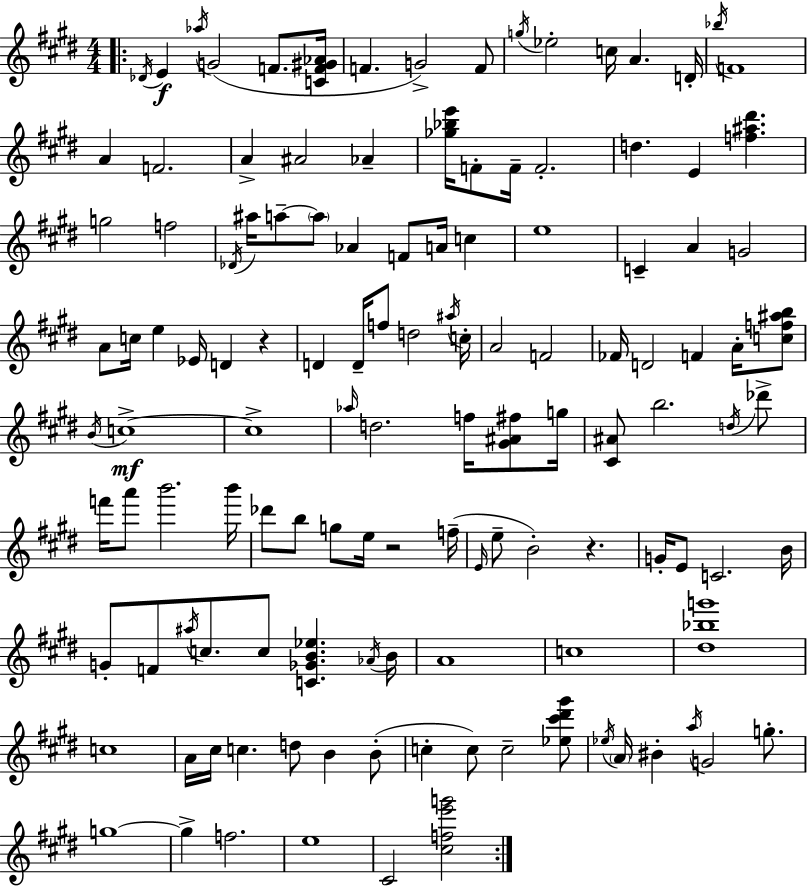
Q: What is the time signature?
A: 4/4